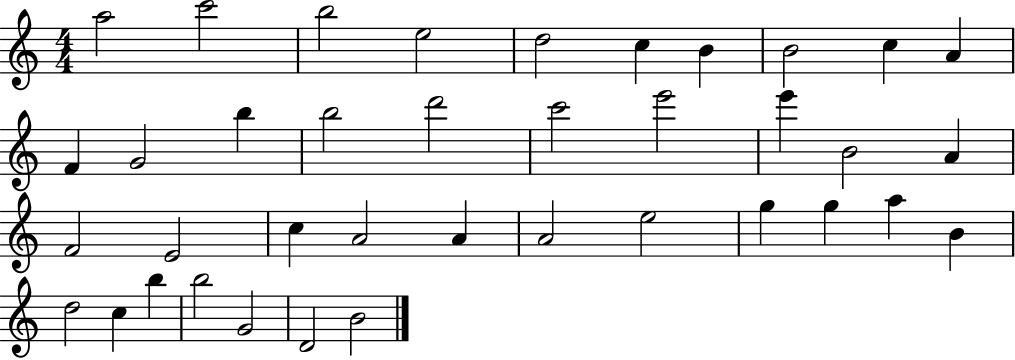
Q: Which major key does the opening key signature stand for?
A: C major